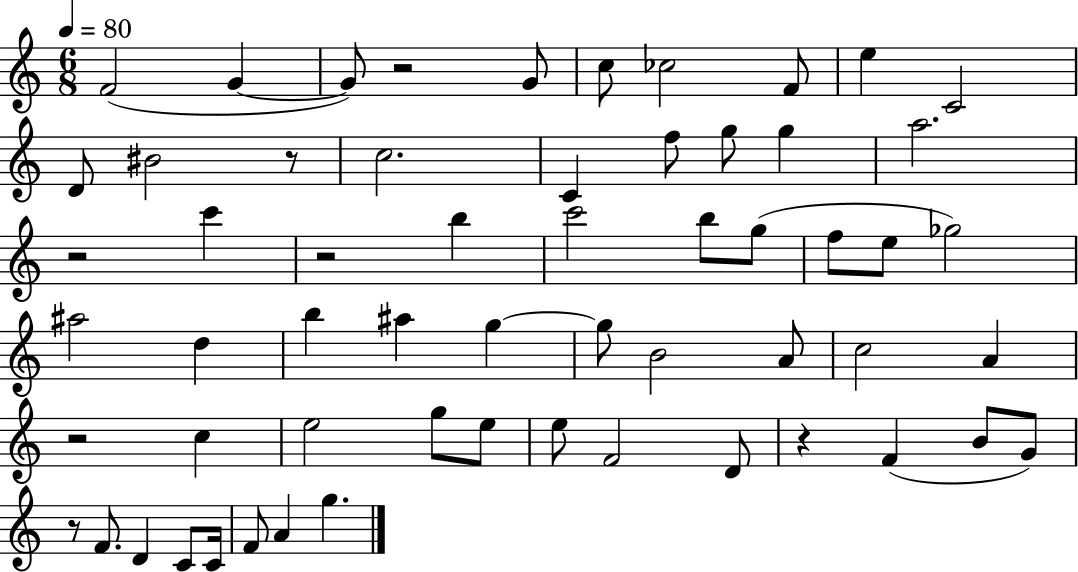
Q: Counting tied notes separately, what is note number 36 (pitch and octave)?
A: C5